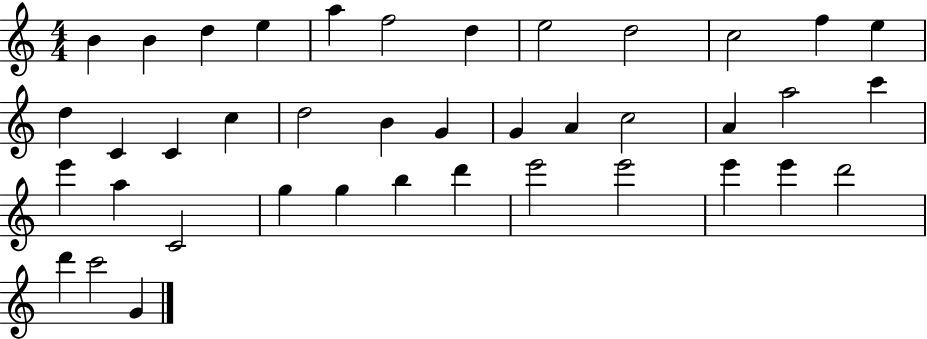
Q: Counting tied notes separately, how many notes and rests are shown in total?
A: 40